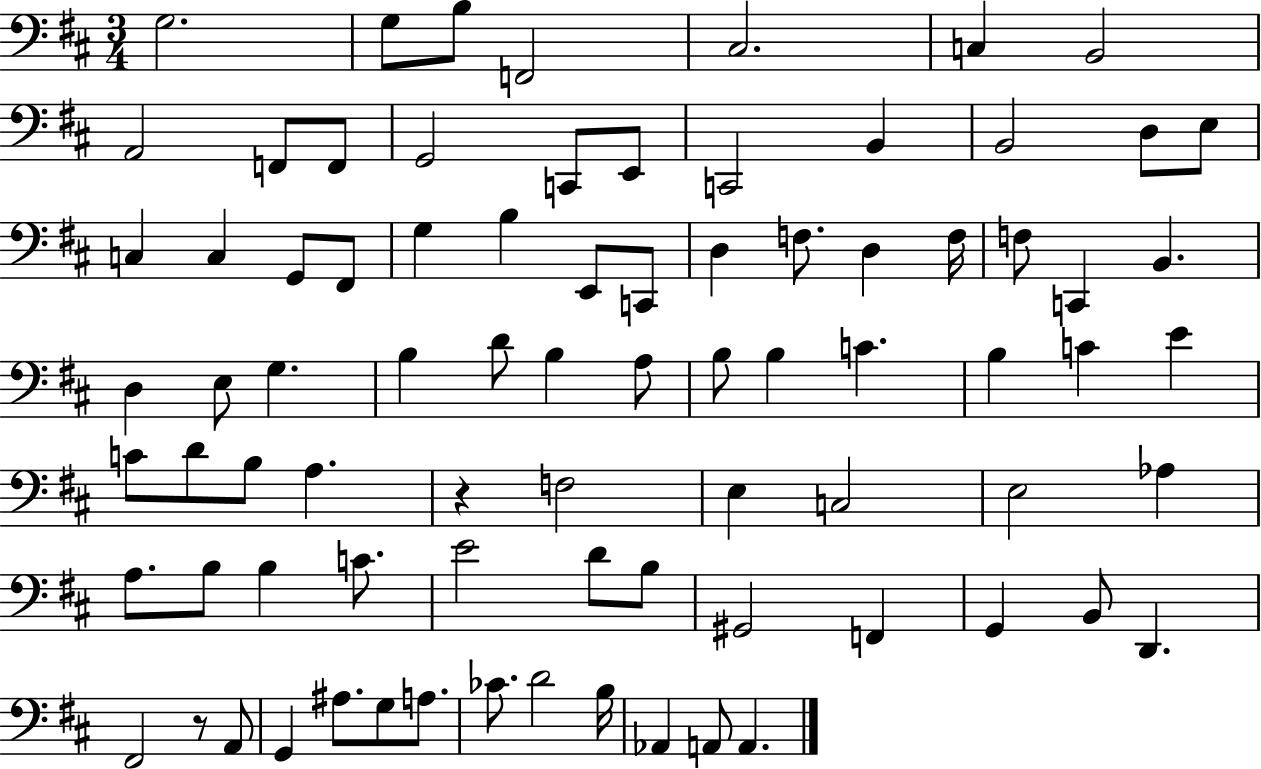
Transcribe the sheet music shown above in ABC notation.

X:1
T:
M:3/4
L:1/8
K:D clef=bass
G,6 | G, B, =F,,4 | C,6 | =C,2 B,,4 |
A,,4 =F,, =F,, | G,,4 =C,, E,, | =C,,4 B,,2 | B,,4 D, E, |
=C,2 =C,2 G,, F,, | G,2 B,2 E,, =C,, | D,2 =F,3/2 D,2 =F,/2 | =F, =C,,2 B,,3 |
D,2 E, G,3 | B,2 D B,2 A, | B, B,2 =C3 | B,2 =C2 E2 |
=C D B, A,3 | z2 =F,4 | E,2 =C,4 | E,4 _A,2 |
A,3/2 B, B,2 =C3/2 | E4 D B, | ^G,,4 =F,,2 | G,,2 B,, D,,3 |
F,,4 z A,, | G,,2 ^A,3/2 G, =A,3/2 | _C3/2 D4 B,/2 | _A,,2 =A,, =A,,3 |]